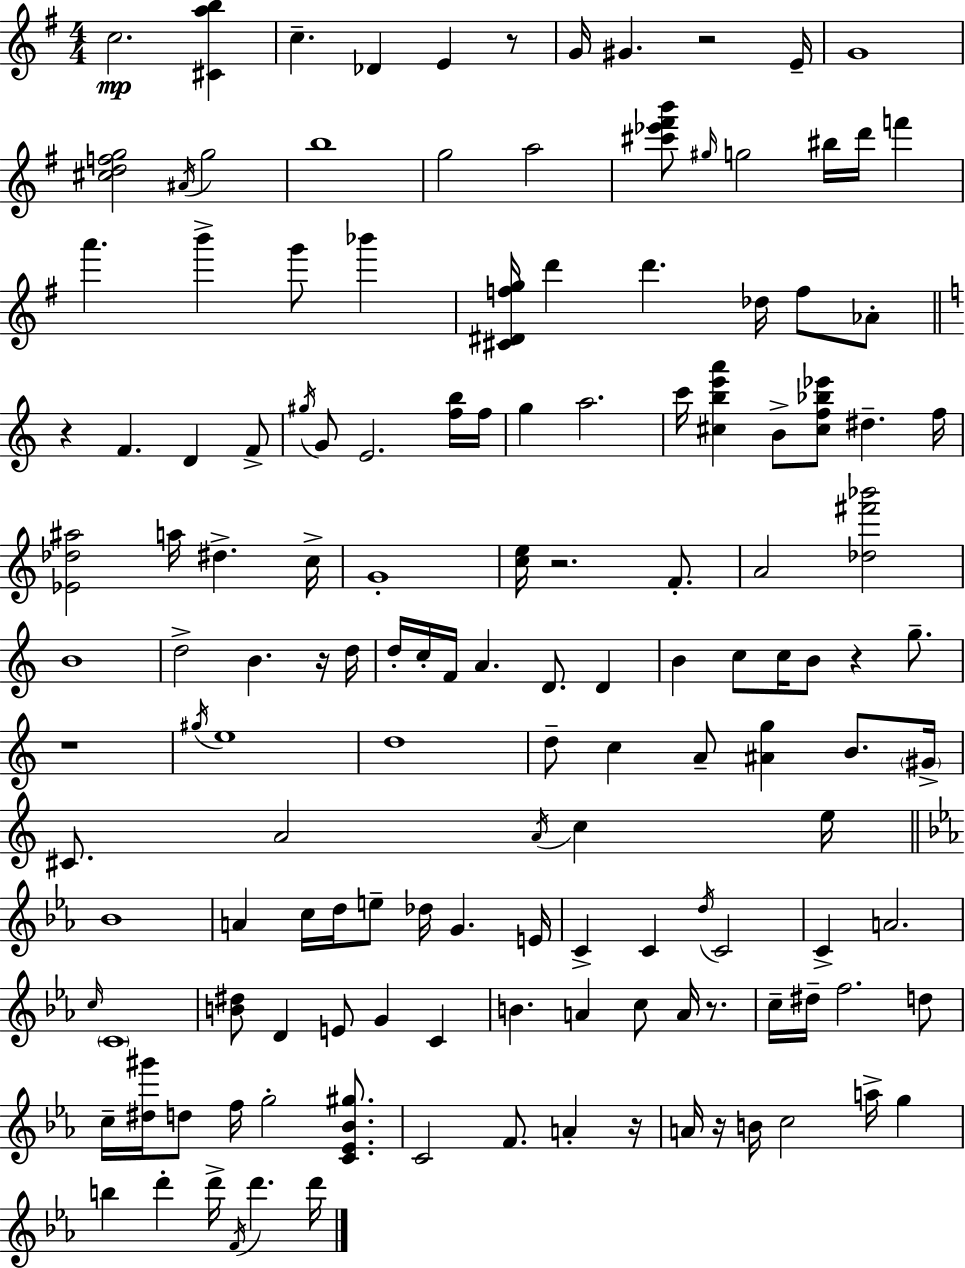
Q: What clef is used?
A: treble